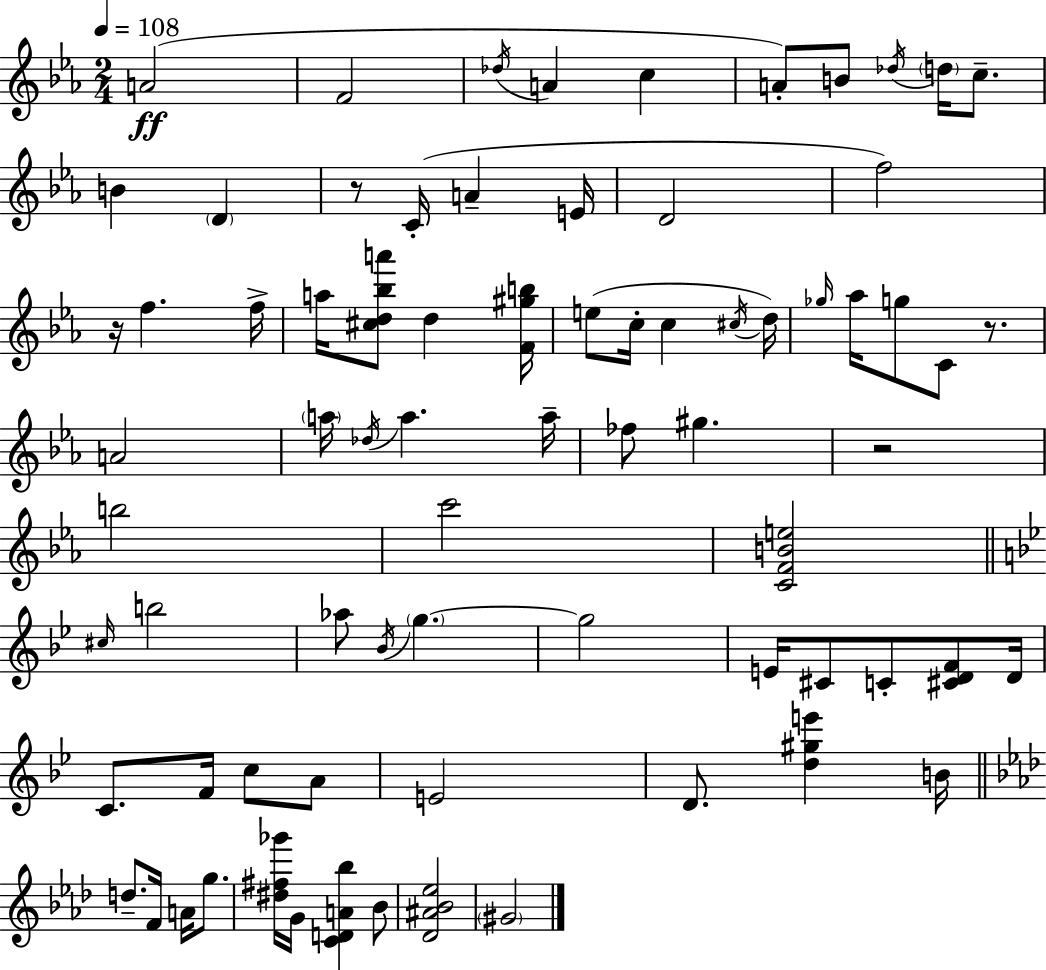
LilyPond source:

{
  \clef treble
  \numericTimeSignature
  \time 2/4
  \key c \minor
  \tempo 4 = 108
  a'2(\ff | f'2 | \acciaccatura { des''16 } a'4 c''4 | a'8-.) b'8 \acciaccatura { des''16 } \parenthesize d''16 c''8.-- | \break b'4 \parenthesize d'4 | r8 c'16-.( a'4-- e'16 | d'2 | f''2) | \break r16 f''4. f''16-> | a''16 <cis'' d'' bes'' a'''>8 d''4 <f' gis'' b''>16 | e''8( c''16-. c''4 \acciaccatura { cis''16 }) d''16 | \grace { ges''16 } aes''16 g''8 c'8 r8. | \break a'2 | \parenthesize a''16 \acciaccatura { des''16 } a''4. a''16-- | fes''8 gis''4. | r2 | \break b''2 | c'''2 | <c' f' b' e''>2 | \bar "||" \break \key bes \major \grace { cis''16 } b''2 | aes''8 \acciaccatura { bes'16 } \parenthesize g''4.~ | g''2 | e'16 cis'8 c'8-. <cis' d' f'>8 d'16 | \break c'8. f'16 c''8 a'8 | e'2 | d'8. <d'' gis'' e'''>4 b'16 | \bar "||" \break \key aes \major d''8.-- f'16 a'16 g''8. | <dis'' fis'' ges'''>16 g'16 <c' d' a' bes''>4 bes'8 | <des' ais' bes' ees''>2 | \parenthesize gis'2 | \break \bar "|."
}